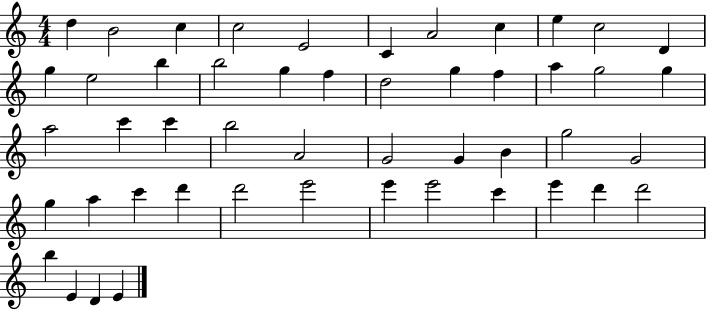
X:1
T:
M:4/4
L:1/8
K:C
d2 B4 c2 | c4 E4 | C2 A4 c2 | e2 c4 D2 |
g2 e4 b2 | b4 g2 f2 | d4 g2 f2 | a2 g4 g2 |
a4 c'2 c'2 | b4 A4 | G4 G2 B2 | g4 G4 |
g2 a2 c'2 d'2 | d'4 e'4 | e'2 e'4 c'2 | e'2 d'2 d'4 |
b2 E2 D2 E2 |]